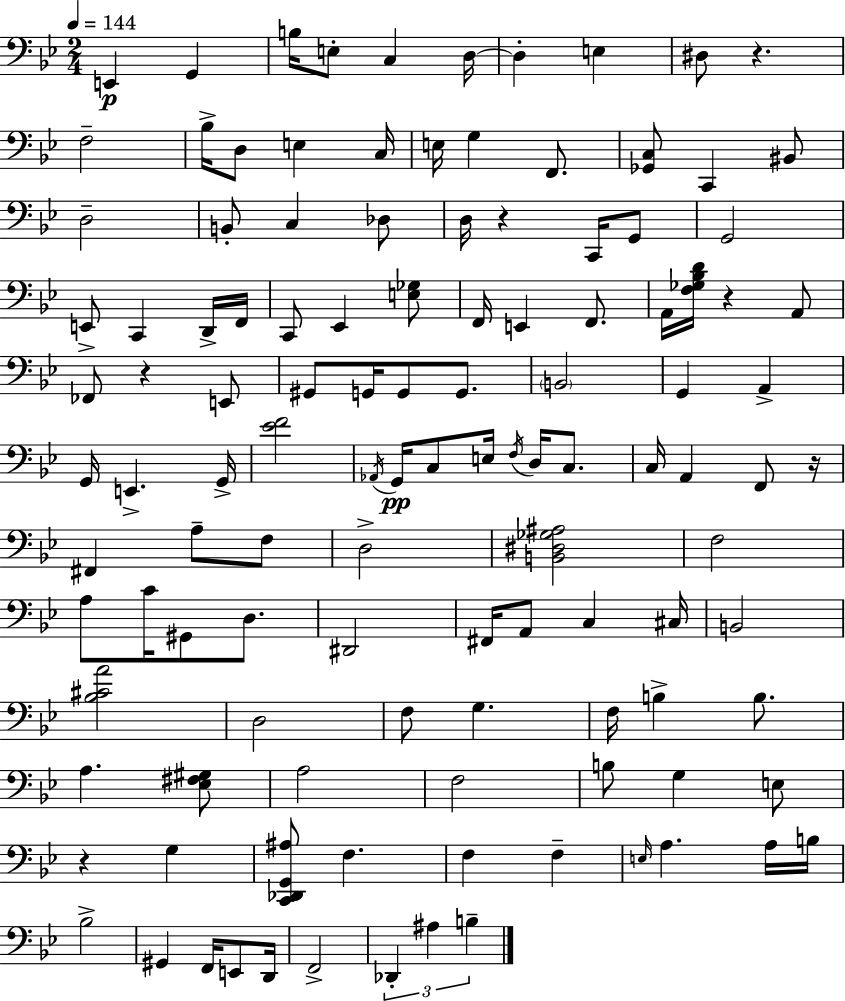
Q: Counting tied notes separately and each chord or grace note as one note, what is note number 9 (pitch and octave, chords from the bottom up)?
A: D#3